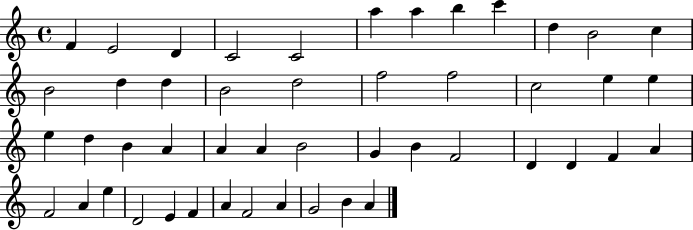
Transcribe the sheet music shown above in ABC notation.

X:1
T:
M:C
L:1/8
K:C
F2 E4 D2 | C4 C4 | a2 a2 b2 c'2 | d2 B4 c2 |
B4 d2 d2 | B4 d4 | f4 f4 | c4 e2 e2 |
e2 d2 B2 A2 | A2 A2 B4 | G2 B2 F4 | D2 D2 F2 A2 |
F4 A2 e2 | D4 E2 F2 | A2 F4 A2 | G4 B2 A2 |]